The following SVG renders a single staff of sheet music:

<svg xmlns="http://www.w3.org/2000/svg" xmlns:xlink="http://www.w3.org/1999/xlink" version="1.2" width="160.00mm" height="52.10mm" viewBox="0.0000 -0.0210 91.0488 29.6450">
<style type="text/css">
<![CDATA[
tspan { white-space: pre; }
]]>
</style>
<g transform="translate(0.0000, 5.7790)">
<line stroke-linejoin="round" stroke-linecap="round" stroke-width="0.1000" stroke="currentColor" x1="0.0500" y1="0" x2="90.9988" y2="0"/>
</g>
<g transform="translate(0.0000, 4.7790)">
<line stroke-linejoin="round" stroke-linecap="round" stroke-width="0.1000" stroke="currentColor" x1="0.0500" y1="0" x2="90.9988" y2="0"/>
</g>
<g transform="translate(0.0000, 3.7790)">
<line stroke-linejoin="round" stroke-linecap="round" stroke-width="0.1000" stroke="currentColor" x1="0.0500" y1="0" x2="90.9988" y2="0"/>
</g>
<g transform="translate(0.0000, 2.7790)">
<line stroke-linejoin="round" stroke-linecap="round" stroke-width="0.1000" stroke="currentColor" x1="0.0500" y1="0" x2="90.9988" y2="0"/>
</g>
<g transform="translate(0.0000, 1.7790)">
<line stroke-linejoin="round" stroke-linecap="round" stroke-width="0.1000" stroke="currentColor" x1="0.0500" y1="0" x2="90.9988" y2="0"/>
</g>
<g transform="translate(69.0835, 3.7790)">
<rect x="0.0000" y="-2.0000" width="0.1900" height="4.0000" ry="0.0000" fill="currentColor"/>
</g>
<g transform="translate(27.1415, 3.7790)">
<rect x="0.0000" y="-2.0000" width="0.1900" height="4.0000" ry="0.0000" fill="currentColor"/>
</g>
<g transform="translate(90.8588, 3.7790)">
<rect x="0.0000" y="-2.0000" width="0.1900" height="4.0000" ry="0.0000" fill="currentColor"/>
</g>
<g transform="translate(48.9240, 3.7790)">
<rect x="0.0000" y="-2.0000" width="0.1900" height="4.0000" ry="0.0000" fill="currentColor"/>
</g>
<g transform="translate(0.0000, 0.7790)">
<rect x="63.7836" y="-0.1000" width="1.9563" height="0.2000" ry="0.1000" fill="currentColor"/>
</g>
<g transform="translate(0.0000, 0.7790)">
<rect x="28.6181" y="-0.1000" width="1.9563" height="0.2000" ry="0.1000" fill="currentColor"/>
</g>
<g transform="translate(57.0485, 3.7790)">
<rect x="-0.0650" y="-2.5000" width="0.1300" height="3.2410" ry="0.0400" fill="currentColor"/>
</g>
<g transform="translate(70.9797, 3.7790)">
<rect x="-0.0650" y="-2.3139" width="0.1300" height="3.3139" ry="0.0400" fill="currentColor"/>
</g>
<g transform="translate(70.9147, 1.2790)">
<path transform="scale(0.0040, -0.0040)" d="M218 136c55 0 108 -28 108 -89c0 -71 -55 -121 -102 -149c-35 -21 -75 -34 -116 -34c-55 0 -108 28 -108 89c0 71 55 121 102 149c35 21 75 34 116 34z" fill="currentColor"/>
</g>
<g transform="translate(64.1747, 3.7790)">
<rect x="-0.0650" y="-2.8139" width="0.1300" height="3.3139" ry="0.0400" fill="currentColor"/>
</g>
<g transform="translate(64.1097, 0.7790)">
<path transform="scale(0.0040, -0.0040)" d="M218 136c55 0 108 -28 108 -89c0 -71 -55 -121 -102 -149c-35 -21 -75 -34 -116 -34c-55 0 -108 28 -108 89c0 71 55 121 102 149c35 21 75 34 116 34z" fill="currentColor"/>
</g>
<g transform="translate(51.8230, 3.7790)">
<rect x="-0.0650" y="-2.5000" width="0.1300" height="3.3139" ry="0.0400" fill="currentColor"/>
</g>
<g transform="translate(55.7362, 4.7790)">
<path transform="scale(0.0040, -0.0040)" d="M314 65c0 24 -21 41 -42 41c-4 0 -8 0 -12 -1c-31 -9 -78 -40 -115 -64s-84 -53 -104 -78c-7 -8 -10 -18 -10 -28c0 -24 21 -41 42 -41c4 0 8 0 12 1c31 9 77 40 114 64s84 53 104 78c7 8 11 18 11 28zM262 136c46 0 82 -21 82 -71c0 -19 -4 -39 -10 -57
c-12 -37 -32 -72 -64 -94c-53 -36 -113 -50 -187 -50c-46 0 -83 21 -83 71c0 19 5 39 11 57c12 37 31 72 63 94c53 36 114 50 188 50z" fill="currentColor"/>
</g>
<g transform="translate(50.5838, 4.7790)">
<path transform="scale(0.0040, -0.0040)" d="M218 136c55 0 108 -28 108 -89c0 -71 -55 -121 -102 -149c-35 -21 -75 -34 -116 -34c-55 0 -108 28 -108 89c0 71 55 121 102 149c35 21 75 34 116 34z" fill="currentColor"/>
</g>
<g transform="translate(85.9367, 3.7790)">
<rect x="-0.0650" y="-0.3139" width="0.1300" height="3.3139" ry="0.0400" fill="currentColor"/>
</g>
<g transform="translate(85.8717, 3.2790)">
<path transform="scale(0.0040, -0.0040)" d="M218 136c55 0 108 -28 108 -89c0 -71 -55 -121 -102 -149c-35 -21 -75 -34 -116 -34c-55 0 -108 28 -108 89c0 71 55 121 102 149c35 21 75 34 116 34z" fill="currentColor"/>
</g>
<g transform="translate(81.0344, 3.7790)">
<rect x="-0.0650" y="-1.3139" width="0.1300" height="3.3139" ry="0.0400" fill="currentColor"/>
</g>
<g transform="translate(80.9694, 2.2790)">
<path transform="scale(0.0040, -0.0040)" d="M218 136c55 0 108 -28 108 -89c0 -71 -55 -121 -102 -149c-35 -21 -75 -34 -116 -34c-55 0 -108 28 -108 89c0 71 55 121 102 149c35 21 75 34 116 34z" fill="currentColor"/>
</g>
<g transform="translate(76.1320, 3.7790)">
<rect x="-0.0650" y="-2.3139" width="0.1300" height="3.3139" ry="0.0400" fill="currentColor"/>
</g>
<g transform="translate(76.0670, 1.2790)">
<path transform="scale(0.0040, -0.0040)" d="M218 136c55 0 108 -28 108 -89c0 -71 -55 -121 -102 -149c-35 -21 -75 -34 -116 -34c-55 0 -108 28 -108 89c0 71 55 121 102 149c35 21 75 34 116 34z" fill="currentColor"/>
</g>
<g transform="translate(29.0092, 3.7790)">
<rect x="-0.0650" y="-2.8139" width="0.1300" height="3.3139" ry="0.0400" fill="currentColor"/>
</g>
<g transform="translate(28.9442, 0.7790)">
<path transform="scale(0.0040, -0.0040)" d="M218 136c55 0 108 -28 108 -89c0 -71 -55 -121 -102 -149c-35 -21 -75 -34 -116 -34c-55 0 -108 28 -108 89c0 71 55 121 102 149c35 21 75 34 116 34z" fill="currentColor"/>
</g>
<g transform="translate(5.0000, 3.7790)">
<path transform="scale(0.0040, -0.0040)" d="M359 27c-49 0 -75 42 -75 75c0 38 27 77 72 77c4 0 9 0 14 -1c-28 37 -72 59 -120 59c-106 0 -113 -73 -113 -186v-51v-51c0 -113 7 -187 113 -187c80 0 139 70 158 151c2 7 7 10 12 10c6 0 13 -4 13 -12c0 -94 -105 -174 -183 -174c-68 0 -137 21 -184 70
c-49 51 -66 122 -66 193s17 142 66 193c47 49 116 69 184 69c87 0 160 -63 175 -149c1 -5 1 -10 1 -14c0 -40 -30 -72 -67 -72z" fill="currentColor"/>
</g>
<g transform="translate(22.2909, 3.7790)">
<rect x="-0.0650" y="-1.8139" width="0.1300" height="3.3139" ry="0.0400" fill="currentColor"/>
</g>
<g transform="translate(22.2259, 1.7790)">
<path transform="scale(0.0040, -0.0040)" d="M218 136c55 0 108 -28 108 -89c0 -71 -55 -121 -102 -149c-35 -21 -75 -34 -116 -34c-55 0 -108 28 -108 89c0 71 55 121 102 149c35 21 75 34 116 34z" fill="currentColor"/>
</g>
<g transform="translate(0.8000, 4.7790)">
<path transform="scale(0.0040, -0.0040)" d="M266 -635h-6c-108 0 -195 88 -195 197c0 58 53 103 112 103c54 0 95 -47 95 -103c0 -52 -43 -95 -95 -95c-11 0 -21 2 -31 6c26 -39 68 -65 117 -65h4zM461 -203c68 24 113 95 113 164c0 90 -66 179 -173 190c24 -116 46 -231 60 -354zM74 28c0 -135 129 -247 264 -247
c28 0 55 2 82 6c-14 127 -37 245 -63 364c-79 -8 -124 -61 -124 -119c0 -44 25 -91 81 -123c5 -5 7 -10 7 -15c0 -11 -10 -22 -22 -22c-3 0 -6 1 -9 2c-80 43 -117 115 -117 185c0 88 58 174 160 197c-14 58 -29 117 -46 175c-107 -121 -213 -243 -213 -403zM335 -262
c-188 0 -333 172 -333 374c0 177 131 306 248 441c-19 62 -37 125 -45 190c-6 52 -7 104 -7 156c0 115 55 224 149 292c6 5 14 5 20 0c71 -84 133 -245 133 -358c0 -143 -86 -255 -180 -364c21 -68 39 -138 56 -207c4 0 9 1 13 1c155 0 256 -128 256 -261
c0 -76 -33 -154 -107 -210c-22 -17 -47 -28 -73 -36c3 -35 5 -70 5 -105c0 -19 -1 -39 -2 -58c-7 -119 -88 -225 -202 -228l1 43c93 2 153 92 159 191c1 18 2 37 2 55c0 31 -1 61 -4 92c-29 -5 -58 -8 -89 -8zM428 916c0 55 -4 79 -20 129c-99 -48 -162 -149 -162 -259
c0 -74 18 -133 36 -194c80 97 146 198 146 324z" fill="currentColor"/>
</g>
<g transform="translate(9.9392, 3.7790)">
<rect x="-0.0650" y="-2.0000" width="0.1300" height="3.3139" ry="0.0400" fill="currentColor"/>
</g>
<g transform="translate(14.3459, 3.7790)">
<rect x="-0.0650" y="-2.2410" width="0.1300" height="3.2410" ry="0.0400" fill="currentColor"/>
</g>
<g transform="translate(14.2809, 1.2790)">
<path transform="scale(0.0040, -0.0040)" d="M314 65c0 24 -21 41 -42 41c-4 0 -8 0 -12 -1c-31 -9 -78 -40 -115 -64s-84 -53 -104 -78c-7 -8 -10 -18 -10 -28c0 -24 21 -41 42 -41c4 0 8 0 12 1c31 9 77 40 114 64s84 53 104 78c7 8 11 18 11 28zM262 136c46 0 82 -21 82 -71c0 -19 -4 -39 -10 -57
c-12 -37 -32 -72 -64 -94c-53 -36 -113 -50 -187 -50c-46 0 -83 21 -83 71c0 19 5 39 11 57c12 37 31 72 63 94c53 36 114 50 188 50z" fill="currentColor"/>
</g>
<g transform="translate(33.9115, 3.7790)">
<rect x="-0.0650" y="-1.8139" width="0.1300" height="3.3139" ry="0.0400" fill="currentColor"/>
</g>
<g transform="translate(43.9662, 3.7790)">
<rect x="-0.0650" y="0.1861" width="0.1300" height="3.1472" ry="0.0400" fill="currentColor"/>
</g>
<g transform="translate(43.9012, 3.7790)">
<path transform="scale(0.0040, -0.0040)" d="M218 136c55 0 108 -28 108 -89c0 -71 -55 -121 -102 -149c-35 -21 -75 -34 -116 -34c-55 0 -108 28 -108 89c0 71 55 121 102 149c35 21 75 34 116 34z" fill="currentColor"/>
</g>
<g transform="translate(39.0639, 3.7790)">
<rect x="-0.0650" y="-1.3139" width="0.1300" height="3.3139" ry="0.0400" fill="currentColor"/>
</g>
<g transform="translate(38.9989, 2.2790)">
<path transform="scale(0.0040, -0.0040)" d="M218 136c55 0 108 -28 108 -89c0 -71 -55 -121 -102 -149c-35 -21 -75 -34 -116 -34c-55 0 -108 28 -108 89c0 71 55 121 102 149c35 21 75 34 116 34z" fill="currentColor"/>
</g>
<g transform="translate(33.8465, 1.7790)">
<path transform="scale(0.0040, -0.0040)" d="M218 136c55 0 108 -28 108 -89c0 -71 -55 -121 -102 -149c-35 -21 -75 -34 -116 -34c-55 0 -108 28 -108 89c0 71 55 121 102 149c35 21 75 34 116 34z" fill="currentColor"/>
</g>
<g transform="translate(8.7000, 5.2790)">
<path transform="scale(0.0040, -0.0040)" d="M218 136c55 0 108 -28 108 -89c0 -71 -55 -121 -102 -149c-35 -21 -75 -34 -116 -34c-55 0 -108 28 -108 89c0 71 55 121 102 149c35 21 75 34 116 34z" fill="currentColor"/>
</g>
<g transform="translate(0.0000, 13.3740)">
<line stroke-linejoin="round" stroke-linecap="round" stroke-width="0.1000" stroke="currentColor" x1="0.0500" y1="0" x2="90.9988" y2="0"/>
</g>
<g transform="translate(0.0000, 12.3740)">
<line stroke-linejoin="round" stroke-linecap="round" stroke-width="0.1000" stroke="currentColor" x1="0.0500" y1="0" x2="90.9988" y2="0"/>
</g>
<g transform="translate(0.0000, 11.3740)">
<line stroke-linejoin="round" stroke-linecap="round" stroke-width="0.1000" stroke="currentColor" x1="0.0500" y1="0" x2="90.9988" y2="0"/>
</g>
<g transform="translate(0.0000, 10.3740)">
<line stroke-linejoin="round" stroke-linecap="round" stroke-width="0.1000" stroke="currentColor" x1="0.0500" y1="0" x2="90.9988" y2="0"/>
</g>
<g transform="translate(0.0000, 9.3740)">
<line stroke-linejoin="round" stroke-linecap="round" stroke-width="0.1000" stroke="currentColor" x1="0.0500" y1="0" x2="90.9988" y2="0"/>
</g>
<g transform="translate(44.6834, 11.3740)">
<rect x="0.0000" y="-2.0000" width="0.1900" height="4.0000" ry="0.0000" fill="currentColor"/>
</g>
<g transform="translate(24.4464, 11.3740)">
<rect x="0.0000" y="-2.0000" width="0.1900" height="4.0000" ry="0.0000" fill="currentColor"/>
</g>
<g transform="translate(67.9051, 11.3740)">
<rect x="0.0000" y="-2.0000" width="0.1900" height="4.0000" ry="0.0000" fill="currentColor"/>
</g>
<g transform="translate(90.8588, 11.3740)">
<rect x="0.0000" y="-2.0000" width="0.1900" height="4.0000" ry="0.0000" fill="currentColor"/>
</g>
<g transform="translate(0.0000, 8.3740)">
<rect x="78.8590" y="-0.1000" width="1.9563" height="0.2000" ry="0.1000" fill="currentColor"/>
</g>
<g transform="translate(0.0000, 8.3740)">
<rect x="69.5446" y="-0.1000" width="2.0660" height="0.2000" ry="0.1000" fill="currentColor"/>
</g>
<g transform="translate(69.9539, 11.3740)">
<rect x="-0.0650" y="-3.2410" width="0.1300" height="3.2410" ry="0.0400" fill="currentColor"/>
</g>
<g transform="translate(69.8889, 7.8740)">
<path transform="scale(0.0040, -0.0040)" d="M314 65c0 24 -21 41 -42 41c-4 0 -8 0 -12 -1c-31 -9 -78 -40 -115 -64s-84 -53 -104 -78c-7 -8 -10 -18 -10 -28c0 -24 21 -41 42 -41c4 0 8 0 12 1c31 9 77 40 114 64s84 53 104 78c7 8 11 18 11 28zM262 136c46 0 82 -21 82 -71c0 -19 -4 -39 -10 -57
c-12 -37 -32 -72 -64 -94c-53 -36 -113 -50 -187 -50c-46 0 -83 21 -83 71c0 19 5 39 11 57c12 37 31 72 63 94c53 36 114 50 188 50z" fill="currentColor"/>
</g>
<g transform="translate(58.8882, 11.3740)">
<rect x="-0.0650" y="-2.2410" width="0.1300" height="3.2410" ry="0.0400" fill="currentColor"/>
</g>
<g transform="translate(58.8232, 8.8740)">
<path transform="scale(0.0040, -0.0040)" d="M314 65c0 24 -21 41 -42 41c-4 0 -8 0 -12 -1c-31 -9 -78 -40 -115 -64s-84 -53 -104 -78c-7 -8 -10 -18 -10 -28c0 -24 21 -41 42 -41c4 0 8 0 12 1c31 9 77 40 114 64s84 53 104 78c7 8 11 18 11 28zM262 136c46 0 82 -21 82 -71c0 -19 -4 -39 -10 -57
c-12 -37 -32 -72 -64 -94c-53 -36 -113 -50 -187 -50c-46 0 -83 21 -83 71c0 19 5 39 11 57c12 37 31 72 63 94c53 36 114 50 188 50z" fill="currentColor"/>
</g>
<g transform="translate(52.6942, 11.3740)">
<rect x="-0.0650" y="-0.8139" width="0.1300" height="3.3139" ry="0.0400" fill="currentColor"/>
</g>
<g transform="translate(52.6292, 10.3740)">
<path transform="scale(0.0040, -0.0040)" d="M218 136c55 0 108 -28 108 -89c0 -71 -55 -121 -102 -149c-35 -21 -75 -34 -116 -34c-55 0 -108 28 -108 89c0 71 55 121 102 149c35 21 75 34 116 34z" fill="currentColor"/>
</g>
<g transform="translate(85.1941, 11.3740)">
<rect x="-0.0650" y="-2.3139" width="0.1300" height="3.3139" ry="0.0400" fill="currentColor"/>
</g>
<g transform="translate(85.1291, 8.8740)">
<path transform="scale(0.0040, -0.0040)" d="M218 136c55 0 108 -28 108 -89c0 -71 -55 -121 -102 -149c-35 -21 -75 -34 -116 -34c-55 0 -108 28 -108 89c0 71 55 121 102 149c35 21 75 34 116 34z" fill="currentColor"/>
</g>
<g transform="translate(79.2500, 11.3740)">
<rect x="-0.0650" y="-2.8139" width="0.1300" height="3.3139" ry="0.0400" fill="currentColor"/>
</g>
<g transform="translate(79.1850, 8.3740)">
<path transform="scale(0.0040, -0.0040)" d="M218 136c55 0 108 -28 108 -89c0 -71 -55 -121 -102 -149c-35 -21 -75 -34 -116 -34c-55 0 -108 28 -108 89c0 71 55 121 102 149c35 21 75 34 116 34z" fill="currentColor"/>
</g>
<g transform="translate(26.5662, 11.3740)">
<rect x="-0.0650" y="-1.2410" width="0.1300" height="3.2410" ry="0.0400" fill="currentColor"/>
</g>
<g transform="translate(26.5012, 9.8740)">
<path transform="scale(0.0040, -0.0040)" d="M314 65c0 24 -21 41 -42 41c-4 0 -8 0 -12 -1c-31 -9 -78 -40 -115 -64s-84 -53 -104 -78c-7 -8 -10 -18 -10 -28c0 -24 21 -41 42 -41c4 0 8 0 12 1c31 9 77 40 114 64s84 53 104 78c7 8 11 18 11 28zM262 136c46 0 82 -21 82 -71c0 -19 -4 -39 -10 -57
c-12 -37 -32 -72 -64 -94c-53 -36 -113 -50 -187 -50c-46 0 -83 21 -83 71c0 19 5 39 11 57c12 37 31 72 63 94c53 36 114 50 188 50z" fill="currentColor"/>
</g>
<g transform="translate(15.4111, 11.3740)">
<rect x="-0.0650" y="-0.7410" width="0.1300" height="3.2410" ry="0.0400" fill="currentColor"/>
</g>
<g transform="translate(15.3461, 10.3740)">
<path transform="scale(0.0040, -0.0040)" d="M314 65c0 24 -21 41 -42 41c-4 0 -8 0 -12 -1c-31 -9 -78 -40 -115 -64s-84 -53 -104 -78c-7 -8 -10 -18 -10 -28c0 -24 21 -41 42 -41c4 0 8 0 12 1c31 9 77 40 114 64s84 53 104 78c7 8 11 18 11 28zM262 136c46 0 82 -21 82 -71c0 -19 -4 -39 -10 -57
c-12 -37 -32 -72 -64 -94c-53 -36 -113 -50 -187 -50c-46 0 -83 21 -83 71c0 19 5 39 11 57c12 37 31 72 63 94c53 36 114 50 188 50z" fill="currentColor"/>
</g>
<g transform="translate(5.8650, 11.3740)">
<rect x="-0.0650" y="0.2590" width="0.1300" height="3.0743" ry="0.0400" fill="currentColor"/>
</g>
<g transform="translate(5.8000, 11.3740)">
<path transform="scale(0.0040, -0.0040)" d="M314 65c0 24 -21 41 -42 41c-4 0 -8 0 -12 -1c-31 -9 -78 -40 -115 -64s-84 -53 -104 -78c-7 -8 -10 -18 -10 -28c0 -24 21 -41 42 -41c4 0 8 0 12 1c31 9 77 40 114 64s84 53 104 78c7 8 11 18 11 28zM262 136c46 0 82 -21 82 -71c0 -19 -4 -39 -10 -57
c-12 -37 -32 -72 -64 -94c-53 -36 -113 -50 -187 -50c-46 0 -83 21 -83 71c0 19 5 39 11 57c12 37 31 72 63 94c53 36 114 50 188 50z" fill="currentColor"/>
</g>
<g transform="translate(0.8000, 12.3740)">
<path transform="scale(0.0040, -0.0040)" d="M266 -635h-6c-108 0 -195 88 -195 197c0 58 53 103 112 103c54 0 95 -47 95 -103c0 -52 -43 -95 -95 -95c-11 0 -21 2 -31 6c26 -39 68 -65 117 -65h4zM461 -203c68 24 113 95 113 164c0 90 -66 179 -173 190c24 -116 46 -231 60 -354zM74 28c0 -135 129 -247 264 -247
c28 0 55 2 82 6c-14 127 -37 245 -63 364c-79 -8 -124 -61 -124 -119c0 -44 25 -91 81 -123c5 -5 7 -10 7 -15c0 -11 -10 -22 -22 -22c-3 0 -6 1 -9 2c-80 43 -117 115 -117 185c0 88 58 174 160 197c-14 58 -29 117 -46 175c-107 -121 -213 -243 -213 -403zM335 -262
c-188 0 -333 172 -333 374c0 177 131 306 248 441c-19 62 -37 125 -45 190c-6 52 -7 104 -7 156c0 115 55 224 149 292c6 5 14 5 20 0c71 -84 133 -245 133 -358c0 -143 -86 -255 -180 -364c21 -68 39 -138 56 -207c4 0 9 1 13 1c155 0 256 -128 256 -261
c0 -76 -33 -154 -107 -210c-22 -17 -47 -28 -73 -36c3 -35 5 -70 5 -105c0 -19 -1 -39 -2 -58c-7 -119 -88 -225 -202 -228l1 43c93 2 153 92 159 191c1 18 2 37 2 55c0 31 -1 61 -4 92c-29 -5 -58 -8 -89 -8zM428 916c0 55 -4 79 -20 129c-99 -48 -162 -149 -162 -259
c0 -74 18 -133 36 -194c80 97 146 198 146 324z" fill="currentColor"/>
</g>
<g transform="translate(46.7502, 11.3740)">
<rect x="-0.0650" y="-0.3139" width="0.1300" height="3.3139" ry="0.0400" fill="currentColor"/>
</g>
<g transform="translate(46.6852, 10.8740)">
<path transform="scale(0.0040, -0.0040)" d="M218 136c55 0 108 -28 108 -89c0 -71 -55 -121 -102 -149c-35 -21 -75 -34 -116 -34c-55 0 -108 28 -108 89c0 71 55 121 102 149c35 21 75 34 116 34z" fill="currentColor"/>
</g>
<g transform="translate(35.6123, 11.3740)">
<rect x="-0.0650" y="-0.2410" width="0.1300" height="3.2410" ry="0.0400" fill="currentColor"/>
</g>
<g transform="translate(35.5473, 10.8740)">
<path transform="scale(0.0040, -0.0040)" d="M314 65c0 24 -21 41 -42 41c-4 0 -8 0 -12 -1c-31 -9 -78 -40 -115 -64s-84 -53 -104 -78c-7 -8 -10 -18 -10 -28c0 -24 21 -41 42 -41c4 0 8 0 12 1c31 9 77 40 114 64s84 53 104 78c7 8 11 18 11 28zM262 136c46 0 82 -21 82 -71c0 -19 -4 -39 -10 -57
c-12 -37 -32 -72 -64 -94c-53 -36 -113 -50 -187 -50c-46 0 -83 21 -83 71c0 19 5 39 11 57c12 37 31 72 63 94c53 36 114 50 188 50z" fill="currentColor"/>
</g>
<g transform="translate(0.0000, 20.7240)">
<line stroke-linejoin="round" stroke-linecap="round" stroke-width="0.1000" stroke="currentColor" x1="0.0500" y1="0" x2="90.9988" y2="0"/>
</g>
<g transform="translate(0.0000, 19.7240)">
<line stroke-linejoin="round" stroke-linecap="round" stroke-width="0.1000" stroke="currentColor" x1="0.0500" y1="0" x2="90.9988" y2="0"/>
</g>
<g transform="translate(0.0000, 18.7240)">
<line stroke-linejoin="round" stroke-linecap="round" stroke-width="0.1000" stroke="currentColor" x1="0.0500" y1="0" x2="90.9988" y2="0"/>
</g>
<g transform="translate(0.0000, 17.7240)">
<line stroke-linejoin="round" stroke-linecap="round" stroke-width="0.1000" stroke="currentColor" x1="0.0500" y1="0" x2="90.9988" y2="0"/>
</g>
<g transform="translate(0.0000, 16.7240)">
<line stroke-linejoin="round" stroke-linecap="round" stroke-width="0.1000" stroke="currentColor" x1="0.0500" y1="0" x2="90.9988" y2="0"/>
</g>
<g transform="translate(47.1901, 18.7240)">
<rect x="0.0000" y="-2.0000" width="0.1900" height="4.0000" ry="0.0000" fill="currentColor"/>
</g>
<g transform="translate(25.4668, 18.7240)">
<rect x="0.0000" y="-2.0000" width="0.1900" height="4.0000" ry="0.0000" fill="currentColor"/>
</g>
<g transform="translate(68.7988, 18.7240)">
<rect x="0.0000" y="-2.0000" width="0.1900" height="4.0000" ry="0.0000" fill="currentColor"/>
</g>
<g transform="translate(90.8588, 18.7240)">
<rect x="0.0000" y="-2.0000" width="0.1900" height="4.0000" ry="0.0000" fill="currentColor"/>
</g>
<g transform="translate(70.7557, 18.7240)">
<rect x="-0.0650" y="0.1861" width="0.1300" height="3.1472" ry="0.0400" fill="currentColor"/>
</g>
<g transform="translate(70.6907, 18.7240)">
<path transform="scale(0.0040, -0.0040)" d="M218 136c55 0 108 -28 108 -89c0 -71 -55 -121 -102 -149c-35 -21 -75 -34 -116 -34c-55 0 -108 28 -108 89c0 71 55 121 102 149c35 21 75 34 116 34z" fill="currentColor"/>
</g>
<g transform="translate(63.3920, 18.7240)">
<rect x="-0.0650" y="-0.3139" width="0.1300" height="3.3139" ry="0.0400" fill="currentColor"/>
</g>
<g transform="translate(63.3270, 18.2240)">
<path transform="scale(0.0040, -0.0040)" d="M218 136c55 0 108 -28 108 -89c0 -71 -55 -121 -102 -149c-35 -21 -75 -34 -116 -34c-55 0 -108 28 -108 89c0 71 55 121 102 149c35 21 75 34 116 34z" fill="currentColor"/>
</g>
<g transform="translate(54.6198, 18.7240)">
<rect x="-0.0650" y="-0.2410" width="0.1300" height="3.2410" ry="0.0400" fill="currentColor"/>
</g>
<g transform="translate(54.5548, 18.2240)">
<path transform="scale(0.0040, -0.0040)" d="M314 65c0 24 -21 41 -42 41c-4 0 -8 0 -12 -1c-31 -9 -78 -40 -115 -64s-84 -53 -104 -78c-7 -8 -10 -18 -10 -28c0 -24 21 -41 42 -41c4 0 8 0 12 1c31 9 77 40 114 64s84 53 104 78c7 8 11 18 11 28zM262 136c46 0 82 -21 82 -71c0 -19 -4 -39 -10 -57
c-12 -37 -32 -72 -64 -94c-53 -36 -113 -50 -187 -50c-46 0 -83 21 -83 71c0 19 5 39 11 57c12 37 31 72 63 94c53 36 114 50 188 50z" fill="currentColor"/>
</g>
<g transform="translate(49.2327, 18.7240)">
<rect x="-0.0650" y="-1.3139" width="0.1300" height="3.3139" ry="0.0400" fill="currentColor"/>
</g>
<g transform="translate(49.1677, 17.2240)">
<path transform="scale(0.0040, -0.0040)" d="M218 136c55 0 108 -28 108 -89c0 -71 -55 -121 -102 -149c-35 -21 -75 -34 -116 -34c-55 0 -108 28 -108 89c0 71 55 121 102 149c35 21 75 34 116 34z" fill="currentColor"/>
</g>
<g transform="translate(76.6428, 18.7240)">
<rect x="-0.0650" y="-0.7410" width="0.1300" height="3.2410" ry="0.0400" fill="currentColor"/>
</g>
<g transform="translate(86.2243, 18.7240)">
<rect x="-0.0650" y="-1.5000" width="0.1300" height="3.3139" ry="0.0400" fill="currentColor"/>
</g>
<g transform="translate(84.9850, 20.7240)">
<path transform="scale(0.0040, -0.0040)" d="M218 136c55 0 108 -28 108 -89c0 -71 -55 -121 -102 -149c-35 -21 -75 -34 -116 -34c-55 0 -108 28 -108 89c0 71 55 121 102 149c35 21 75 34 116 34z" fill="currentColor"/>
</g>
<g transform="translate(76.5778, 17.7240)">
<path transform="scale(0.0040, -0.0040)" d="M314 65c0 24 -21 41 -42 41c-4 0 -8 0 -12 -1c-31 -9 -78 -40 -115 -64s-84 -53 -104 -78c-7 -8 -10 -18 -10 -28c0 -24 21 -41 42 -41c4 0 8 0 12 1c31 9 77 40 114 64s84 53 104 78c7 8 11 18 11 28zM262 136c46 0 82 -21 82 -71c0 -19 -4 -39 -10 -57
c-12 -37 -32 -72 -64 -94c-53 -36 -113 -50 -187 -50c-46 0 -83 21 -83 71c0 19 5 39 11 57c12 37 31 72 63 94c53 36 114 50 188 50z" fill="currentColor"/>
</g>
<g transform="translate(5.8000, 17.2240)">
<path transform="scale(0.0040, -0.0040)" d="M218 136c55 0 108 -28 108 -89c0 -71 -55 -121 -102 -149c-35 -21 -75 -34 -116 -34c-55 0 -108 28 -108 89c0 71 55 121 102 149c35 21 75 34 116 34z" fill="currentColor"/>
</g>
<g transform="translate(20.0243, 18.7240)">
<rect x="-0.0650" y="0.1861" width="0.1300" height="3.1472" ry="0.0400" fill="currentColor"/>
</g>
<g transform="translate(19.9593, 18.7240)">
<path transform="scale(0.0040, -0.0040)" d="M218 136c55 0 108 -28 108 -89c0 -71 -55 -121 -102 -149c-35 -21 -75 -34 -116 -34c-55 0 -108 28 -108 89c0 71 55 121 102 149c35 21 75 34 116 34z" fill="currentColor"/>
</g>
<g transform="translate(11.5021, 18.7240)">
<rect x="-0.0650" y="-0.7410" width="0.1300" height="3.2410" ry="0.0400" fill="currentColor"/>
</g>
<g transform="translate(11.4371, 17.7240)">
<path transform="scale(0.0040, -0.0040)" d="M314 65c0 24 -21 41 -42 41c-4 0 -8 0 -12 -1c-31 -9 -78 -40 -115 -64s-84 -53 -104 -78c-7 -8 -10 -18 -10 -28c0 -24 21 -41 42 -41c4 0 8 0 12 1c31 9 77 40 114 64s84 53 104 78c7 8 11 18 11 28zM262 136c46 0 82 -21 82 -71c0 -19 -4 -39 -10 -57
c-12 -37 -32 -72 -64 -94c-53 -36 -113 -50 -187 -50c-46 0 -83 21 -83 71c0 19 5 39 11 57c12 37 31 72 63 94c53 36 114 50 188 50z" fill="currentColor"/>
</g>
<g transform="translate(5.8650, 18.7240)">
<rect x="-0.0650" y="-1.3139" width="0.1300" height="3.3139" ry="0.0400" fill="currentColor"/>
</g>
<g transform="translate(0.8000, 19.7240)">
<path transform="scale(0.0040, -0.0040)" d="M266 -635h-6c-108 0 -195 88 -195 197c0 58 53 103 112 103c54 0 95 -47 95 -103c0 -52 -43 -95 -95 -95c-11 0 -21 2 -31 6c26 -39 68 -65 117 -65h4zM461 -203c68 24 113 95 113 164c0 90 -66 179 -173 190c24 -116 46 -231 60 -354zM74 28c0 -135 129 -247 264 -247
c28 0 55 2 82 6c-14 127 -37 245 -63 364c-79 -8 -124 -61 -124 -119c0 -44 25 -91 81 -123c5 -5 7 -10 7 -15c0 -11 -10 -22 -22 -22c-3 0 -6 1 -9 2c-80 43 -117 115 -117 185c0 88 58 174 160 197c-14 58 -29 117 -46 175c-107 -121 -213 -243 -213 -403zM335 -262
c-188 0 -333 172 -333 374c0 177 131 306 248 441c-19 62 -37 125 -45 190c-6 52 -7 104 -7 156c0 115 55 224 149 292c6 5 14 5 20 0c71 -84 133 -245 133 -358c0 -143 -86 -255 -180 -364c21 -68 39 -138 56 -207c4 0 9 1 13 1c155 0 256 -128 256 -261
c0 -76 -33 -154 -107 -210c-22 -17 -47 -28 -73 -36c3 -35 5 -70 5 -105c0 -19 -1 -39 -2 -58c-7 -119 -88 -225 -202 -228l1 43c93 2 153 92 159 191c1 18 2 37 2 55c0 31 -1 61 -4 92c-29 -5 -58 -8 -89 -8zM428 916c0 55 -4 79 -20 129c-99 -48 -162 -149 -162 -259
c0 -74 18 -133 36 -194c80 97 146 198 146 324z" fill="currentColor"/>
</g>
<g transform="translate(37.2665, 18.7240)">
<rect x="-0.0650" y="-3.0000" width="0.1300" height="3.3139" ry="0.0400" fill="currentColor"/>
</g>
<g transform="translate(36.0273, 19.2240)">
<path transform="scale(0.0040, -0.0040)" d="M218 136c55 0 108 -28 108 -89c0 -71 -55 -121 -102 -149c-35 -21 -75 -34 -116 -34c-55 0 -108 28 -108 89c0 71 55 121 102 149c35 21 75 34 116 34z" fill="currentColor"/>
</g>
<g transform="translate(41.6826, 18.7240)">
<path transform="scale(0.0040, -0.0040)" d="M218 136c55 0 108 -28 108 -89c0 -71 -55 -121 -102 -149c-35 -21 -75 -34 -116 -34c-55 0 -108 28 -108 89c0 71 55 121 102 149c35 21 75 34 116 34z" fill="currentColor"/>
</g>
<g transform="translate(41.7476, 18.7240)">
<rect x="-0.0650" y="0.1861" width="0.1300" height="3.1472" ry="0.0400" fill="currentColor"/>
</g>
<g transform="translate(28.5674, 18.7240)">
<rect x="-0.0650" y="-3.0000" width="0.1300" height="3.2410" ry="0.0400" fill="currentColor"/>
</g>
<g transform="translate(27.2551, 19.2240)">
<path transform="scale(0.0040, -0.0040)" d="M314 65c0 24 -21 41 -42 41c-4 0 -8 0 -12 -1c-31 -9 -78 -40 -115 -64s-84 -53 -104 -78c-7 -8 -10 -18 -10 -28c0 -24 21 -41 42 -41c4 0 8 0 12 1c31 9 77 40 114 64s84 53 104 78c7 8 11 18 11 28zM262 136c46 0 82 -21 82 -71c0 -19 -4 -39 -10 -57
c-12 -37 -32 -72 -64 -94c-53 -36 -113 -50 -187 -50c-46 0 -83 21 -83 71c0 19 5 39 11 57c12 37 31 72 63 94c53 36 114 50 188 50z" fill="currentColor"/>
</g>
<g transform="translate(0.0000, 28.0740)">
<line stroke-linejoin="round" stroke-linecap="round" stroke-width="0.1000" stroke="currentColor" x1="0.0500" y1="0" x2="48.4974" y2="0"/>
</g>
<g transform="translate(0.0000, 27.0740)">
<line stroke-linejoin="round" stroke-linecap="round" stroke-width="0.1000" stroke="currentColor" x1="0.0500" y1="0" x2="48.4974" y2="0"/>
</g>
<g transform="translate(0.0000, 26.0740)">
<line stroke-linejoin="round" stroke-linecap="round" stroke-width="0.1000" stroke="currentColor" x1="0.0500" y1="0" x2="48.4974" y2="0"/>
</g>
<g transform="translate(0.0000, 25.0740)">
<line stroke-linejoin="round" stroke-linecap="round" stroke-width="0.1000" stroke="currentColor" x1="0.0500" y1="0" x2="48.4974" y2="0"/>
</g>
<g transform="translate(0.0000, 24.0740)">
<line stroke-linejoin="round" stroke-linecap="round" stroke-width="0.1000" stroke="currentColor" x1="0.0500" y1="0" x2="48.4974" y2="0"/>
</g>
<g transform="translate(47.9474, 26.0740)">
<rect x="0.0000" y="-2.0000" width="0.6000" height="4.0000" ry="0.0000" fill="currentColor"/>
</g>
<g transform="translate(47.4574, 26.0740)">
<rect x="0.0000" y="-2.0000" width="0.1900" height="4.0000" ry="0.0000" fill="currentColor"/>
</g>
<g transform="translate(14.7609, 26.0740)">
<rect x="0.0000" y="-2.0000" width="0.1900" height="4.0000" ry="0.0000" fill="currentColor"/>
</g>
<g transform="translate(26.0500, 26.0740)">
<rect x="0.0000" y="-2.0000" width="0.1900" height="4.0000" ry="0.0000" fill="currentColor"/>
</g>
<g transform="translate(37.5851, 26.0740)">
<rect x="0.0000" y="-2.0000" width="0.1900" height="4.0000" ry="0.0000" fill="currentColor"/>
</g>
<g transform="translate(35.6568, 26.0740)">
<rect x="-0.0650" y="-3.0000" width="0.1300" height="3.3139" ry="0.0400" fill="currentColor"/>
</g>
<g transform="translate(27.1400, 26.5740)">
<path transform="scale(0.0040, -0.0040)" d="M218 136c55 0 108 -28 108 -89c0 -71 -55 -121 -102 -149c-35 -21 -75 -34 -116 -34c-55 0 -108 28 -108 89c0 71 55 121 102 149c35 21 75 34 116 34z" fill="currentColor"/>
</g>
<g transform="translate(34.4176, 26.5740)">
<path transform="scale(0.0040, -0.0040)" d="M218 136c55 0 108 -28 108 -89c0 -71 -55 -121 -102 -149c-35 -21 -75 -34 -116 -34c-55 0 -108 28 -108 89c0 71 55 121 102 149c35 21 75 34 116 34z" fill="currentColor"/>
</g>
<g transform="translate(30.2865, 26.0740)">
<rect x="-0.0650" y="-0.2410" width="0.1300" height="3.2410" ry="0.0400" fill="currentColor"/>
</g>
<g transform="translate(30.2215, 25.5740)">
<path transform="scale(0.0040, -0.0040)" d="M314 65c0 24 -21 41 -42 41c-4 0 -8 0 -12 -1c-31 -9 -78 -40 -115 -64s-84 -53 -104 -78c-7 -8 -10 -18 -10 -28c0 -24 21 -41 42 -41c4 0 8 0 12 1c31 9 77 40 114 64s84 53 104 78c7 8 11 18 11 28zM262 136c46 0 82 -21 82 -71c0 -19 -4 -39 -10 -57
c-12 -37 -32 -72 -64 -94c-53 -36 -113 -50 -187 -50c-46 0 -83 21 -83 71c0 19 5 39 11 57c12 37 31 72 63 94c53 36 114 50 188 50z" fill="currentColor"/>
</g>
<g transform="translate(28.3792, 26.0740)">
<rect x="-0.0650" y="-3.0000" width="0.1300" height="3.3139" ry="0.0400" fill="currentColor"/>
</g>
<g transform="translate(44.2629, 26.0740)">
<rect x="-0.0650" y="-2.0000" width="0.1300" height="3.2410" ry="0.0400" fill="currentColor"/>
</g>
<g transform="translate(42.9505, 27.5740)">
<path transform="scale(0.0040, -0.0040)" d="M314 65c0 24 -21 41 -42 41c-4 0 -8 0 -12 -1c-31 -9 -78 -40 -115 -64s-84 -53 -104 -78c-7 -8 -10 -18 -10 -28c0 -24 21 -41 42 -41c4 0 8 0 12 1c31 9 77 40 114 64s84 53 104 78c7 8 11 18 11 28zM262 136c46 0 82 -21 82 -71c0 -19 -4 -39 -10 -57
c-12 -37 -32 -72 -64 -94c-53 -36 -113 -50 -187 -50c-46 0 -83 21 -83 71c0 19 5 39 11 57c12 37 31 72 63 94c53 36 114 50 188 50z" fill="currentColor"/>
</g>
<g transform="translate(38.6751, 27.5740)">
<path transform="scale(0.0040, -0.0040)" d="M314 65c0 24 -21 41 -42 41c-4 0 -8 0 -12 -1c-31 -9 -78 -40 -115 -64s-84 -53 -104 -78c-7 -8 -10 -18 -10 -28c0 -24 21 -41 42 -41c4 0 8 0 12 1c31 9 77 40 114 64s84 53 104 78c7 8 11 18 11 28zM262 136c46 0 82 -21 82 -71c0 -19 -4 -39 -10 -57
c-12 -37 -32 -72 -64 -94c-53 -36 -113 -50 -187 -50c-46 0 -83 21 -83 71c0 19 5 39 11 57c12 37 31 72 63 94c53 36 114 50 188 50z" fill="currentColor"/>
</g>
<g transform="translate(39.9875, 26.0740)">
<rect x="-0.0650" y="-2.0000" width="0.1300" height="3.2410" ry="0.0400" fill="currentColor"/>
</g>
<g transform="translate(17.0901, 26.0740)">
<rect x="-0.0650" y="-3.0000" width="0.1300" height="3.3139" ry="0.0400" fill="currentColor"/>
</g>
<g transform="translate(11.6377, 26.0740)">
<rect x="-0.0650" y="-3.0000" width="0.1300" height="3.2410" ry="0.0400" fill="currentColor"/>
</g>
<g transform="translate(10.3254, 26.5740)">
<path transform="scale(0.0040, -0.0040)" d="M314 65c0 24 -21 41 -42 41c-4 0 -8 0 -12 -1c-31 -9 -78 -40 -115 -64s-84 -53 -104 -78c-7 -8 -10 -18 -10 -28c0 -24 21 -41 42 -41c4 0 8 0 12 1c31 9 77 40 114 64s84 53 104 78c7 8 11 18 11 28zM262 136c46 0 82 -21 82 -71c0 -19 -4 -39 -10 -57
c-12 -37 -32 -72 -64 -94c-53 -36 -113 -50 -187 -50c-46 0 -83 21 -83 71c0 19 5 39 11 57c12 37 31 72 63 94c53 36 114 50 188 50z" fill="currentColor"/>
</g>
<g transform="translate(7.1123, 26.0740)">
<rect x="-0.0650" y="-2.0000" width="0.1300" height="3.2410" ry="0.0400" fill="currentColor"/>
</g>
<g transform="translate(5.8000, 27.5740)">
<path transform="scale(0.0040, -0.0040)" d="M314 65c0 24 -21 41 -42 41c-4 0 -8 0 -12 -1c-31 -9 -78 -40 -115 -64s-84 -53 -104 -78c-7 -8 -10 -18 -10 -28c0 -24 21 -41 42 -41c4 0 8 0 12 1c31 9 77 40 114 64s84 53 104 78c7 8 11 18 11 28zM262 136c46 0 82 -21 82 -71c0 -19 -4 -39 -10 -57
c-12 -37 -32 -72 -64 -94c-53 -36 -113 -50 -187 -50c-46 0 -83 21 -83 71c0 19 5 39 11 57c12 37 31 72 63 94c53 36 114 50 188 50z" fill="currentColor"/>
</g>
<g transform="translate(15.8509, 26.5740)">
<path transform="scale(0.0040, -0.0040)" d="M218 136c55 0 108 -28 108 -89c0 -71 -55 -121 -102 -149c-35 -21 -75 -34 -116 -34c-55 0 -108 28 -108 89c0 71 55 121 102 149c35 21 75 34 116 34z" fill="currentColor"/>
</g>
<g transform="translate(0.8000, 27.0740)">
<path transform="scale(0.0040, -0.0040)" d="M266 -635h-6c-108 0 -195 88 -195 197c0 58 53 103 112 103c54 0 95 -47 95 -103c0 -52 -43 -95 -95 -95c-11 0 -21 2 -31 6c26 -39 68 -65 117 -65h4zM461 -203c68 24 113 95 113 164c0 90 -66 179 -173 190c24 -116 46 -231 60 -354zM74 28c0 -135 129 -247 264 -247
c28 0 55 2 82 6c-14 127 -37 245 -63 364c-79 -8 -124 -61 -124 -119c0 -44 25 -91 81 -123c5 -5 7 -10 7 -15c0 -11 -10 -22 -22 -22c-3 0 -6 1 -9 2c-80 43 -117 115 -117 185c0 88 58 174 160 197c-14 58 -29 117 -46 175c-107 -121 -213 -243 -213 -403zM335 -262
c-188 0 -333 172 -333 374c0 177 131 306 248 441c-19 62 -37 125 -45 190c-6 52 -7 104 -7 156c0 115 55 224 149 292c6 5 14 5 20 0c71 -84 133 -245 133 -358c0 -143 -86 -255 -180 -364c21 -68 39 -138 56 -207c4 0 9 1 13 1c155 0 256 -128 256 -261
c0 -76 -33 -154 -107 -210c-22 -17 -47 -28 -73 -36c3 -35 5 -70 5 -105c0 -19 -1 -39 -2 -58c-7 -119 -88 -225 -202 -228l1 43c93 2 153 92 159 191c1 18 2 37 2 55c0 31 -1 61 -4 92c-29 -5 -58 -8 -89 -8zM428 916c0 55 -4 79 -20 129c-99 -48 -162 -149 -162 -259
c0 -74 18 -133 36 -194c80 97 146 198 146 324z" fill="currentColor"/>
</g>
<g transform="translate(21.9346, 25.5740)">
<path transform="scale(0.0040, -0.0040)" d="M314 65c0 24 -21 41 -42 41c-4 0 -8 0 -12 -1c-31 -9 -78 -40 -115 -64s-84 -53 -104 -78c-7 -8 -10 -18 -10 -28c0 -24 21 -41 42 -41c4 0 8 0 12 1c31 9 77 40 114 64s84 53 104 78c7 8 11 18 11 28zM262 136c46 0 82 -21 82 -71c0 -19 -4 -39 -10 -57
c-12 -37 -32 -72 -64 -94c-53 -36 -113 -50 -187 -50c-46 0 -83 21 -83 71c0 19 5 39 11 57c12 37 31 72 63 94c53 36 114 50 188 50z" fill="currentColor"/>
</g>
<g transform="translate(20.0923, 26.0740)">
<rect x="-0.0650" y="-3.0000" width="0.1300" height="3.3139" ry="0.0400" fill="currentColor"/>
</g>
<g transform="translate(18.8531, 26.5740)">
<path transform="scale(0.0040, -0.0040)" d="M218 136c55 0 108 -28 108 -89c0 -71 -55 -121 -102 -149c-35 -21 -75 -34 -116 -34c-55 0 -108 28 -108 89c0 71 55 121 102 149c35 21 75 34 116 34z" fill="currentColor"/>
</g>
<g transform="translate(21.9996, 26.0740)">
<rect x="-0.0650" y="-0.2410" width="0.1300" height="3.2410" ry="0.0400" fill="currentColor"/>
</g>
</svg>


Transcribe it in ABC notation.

X:1
T:
M:C
L:1/8
K:C
F2 g4 f2 | a2 f2 e2 B2 | G2 G4 a2 | g2 g2 e2 c2 |
B4 d4 | e4 c4 | c2 d2 g4 | b4 a2 g2 |
e2 d4 B2 | A4 A2 B2 | e2 c4 c2 | B2 d4 E2 |
F4 A4 | A2 A2 c4 | A2 c4 A2 | F4 F4 |]